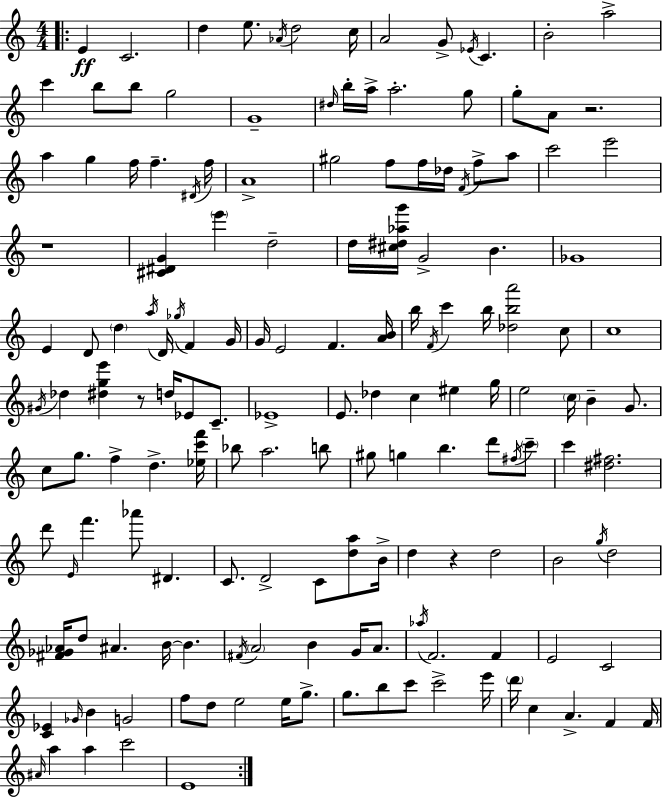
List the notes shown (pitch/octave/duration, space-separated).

E4/q C4/h. D5/q E5/e. {Ab4/s} D5/h C5/s A4/h G4/e {Eb4/s} C4/q. B4/h A5/h C6/q B5/e B5/e G5/h G4/w {D#5/s} B5/s A5/s A5/h. G5/e G5/e A4/e R/h. A5/q G5/q F5/s F5/q. {D#4/s} F5/s A4/w G#5/h F5/e F5/s Db5/s {F4/s} F5/e A5/e C6/h E6/h R/w [C#4,D#4,G4]/q E6/q D5/h D5/s [C#5,D#5,Ab5,G6]/s G4/h B4/q. Gb4/w E4/q D4/e D5/q {A5/s} D4/s {Gb5/s} F4/q G4/s G4/s E4/h F4/q. [A4,B4]/s B5/s {F4/s} C6/q B5/s [Db5,B5,A6]/h C5/e C5/w {G#4/s} Db5/q [D#5,G5,E6]/q R/e D5/s Eb4/e C4/e. Eb4/w E4/e. Db5/q C5/q E#5/q G5/s E5/h C5/s B4/q G4/e. C5/e G5/e. F5/q D5/q. [Eb5,C6,F6]/s Bb5/e A5/h. B5/e G#5/e G5/q B5/q. D6/e {F#5/s} C6/e C6/q [D#5,F#5]/h. D6/e {E4/s} F6/q. Ab6/e D#4/q. C4/e. D4/h C4/e [D5,A5]/e B4/s D5/q R/q D5/h B4/h {G5/s} D5/h [F#4,Gb4,Ab4]/s D5/e A#4/q. B4/s B4/q. {F#4/s} A4/h B4/q G4/s A4/e. {Ab5/s} F4/h. F4/q E4/h C4/h [C4,Eb4]/q {Gb4/s} B4/q G4/h F5/e D5/e E5/h E5/s G5/e. G5/e. B5/e C6/e C6/h E6/s D6/s C5/q A4/q. F4/q F4/s {A#4/s} A5/q A5/q C6/h E4/w